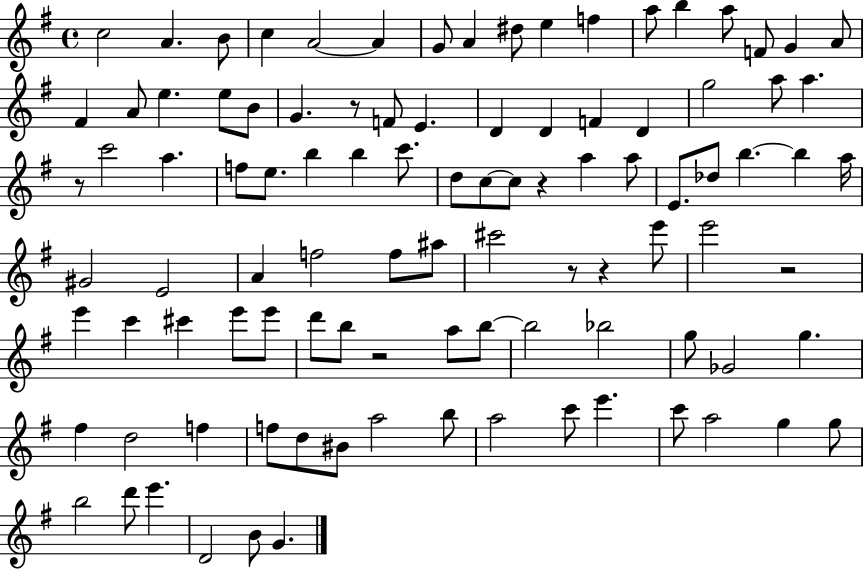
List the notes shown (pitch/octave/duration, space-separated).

C5/h A4/q. B4/e C5/q A4/h A4/q G4/e A4/q D#5/e E5/q F5/q A5/e B5/q A5/e F4/e G4/q A4/e F#4/q A4/e E5/q. E5/e B4/e G4/q. R/e F4/e E4/q. D4/q D4/q F4/q D4/q G5/h A5/e A5/q. R/e C6/h A5/q. F5/e E5/e. B5/q B5/q C6/e. D5/e C5/e C5/e R/q A5/q A5/e E4/e. Db5/e B5/q. B5/q A5/s G#4/h E4/h A4/q F5/h F5/e A#5/e C#6/h R/e R/q E6/e E6/h R/h E6/q C6/q C#6/q E6/e E6/e D6/e B5/e R/h A5/e B5/e B5/h Bb5/h G5/e Gb4/h G5/q. F#5/q D5/h F5/q F5/e D5/e B#4/e A5/h B5/e A5/h C6/e E6/q. C6/e A5/h G5/q G5/e B5/h D6/e E6/q. D4/h B4/e G4/q.